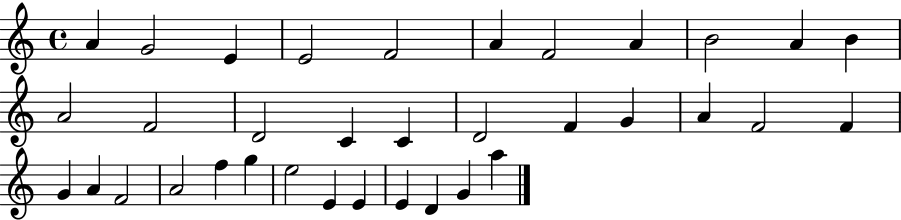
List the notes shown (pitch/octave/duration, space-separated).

A4/q G4/h E4/q E4/h F4/h A4/q F4/h A4/q B4/h A4/q B4/q A4/h F4/h D4/h C4/q C4/q D4/h F4/q G4/q A4/q F4/h F4/q G4/q A4/q F4/h A4/h F5/q G5/q E5/h E4/q E4/q E4/q D4/q G4/q A5/q